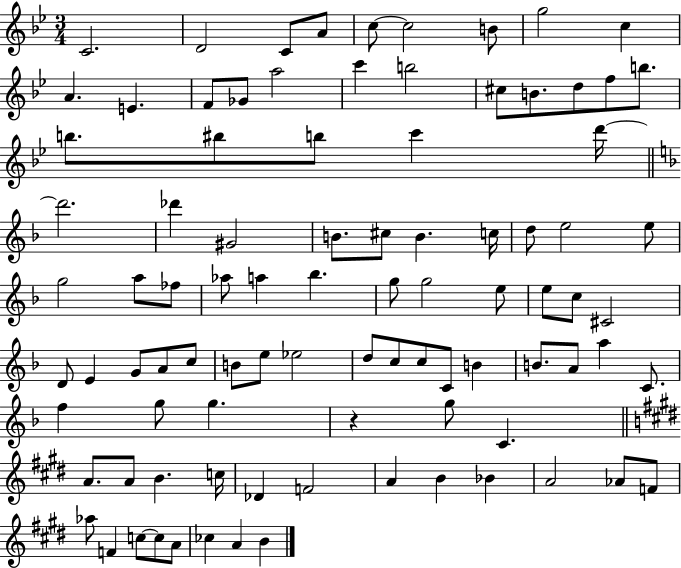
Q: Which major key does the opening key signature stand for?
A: Bb major